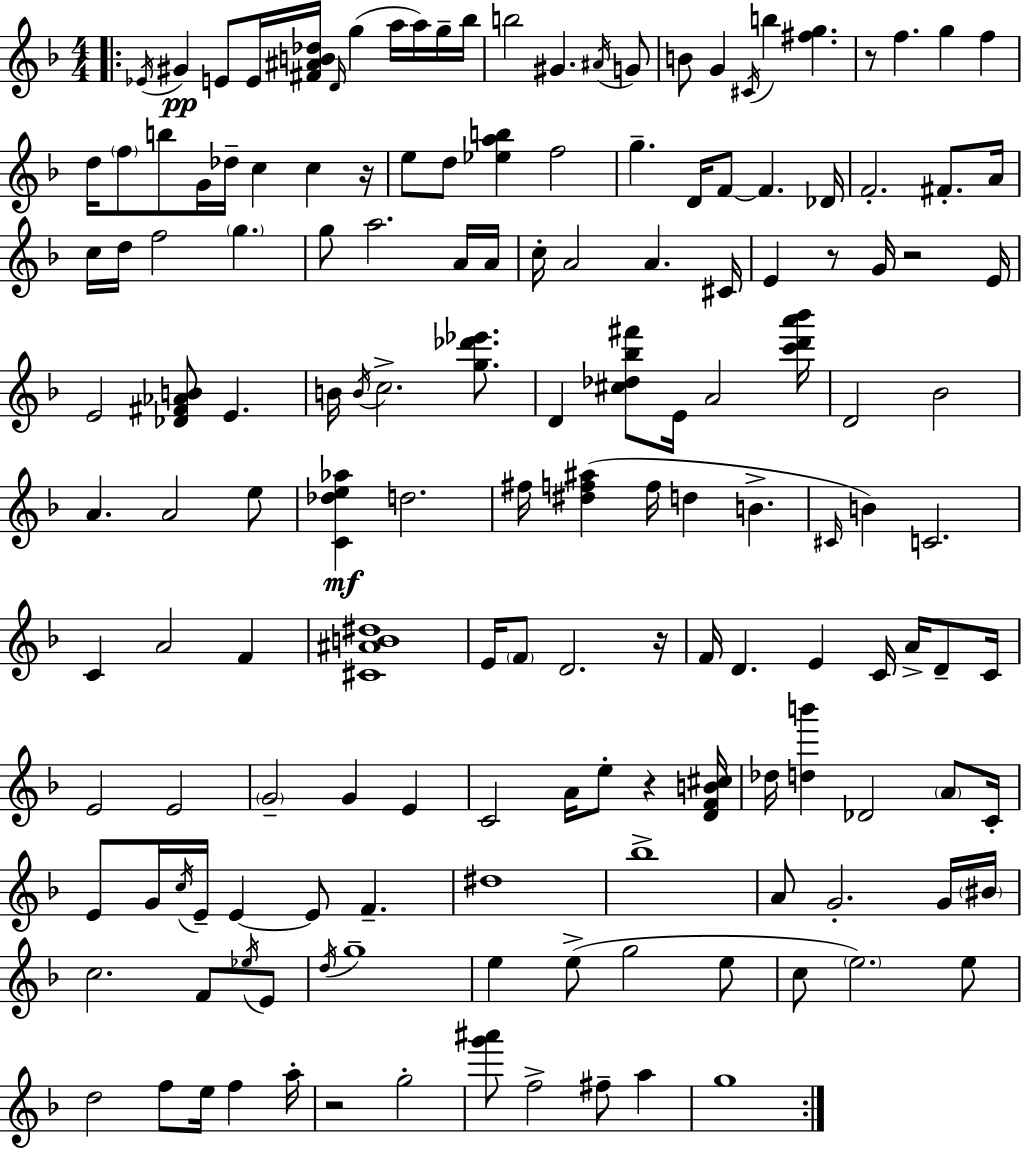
{Eb4/s} G#4/q E4/e E4/s [F#4,A#4,B4,Db5]/s {D4/s} G5/q A5/s A5/s G5/s Bb5/s B5/h G#4/q. {A#4/s} G4/e B4/e G4/q {C#4/s} B5/q [F#5,G5]/q. R/e F5/q. G5/q F5/q D5/s F5/e B5/e G4/s Db5/s C5/q C5/q R/s E5/e D5/e [Eb5,A5,B5]/q F5/h G5/q. D4/s F4/e F4/q. Db4/s F4/h. F#4/e. A4/s C5/s D5/s F5/h G5/q. G5/e A5/h. A4/s A4/s C5/s A4/h A4/q. C#4/s E4/q R/e G4/s R/h E4/s E4/h [Db4,F#4,Ab4,B4]/e E4/q. B4/s {B4/s} C5/h. [G5,Db6,Eb6]/e. D4/q [C#5,Db5,Bb5,F#6]/e E4/s A4/h [C6,D6,A6,Bb6]/s D4/h Bb4/h A4/q. A4/h E5/e [C4,Db5,E5,Ab5]/q D5/h. F#5/s [D#5,F5,A#5]/q F5/s D5/q B4/q. {C#4/s} B4/q C4/h. C4/q A4/h F4/q [C#4,A#4,B4,D#5]/w E4/s F4/e D4/h. R/s F4/s D4/q. E4/q C4/s A4/s D4/e C4/s E4/h E4/h G4/h G4/q E4/q C4/h A4/s E5/e R/q [D4,F4,B4,C#5]/s Db5/s [D5,B6]/q Db4/h A4/e C4/s E4/e G4/s {C5/s} E4/s E4/q E4/e F4/q. D#5/w Bb5/w A4/e G4/h. G4/s B#4/s C5/h. F4/e {Eb5/s} E4/e {D5/s} G5/w E5/q E5/e G5/h E5/e C5/e E5/h. E5/e D5/h F5/e E5/s F5/q A5/s R/h G5/h [G6,A#6]/e F5/h F#5/e A5/q G5/w